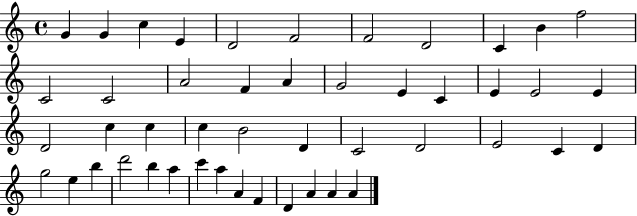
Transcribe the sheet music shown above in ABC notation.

X:1
T:
M:C
L:1/8
K:C
G2 G2 c2 E2 | D4 F4 | F4 D4 | C2 B2 f4 |
C4 C4 | A4 F2 A2 | G4 E2 C2 | E2 E4 E2 |
D4 c2 c2 | c2 B4 D2 | C4 D4 | E4 C2 D2 |
g4 e2 b2 | d'4 b2 a2 | c'2 a2 A2 F2 | D2 A2 A2 A2 |]